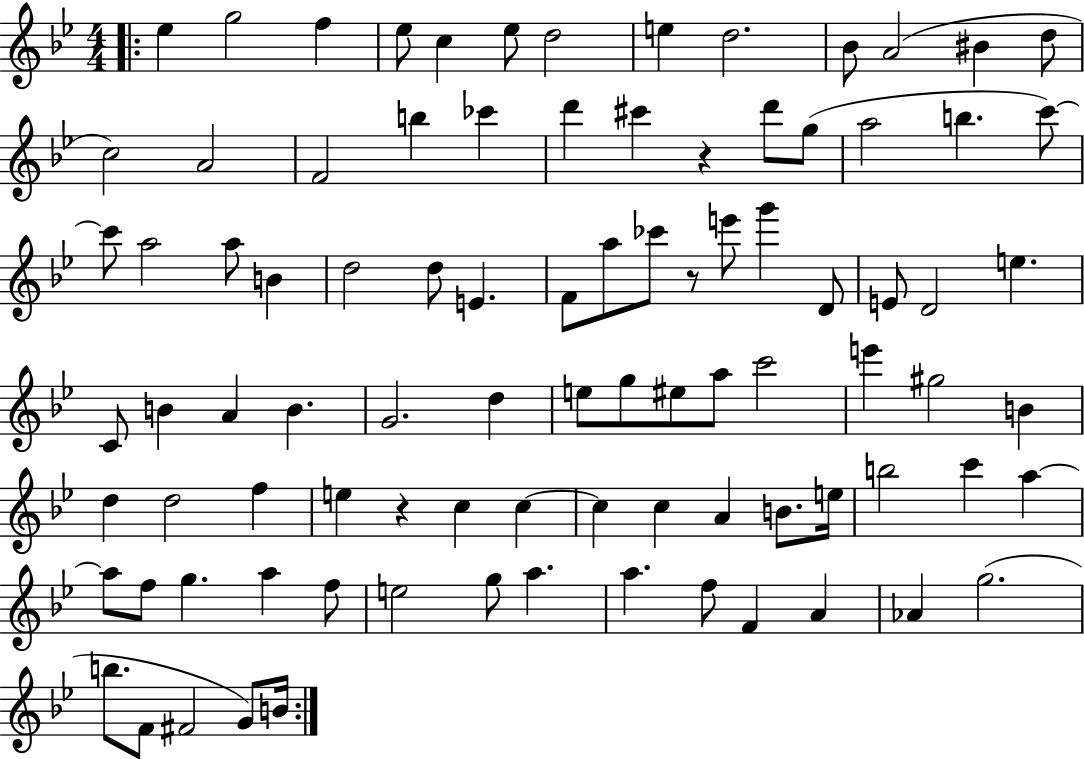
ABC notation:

X:1
T:
M:4/4
L:1/8
K:Bb
|: e2 g4 f2 | e c2 e d4 | =e2 d6 | B (A4 ^B2 d |
c4) A4 | F4 =b2 _c'2 | d'2 ^c'2 z2 d' (g | a4 =b3 c'-) |
c' a4 a =B2 | d4 d =E3 | F a _c' z =e' g'2 D | =E D4 =e3 |
C =B2 A2 =B3 | G6 d2 | =e g ^e a c'4 | =e'2 ^g4 =B2 |
d2 d4 f2 | =e2 z2 c2 c2- | c2 c2 A2 =B3/2 =e/2 | =b4 c'2 a2- |
a f g3 a2 f | =e4 g a3 | a3 f F2 A2 | _A2 (g6 |
=b3/2 F ^F4 G) =B/2 :|